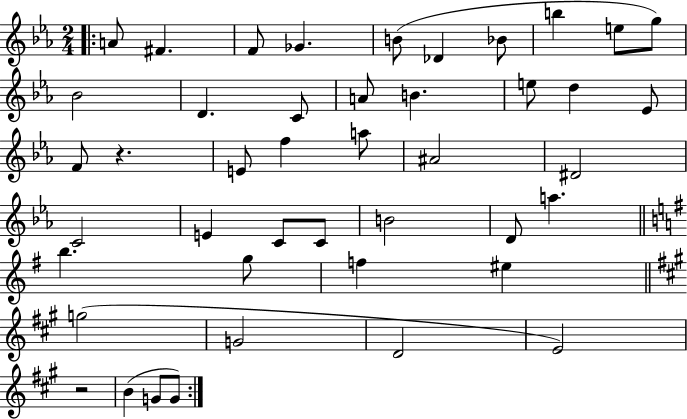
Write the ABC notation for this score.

X:1
T:
M:2/4
L:1/8
K:Eb
|: =A ^F3 | F _G3 | (=B _D2 _B | =b2 =e g) |
B4 | D3 C | =A =B3 | =e d2 _E |
F z3 | =E f2 =a | ^A4 | ^D4 |
C4 | =E2 C C | =B4 | D =a3 ||
K:Em
b3 g | =f2 ^e2 ||
K:A
(=g4 | =G4 | D4 | E4) |
z4 | (B2 =G =G) :|